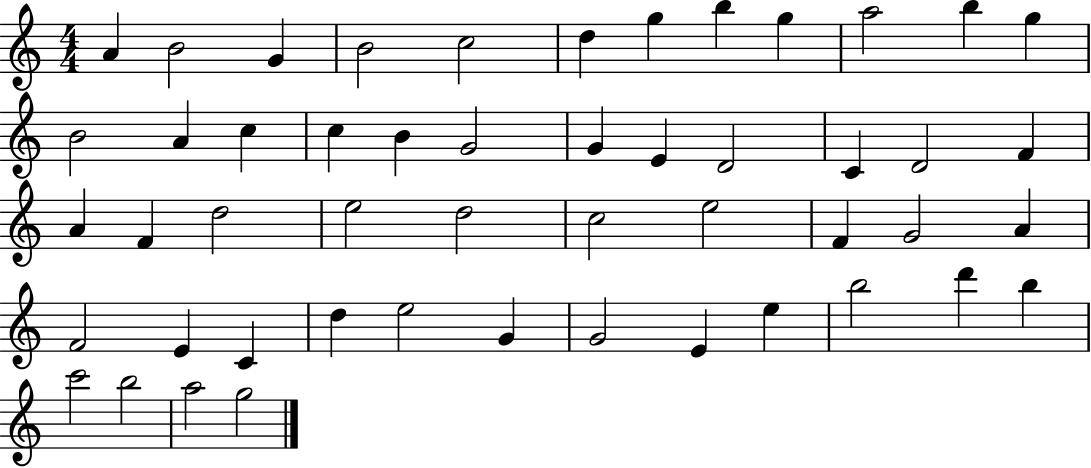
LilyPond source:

{
  \clef treble
  \numericTimeSignature
  \time 4/4
  \key c \major
  a'4 b'2 g'4 | b'2 c''2 | d''4 g''4 b''4 g''4 | a''2 b''4 g''4 | \break b'2 a'4 c''4 | c''4 b'4 g'2 | g'4 e'4 d'2 | c'4 d'2 f'4 | \break a'4 f'4 d''2 | e''2 d''2 | c''2 e''2 | f'4 g'2 a'4 | \break f'2 e'4 c'4 | d''4 e''2 g'4 | g'2 e'4 e''4 | b''2 d'''4 b''4 | \break c'''2 b''2 | a''2 g''2 | \bar "|."
}